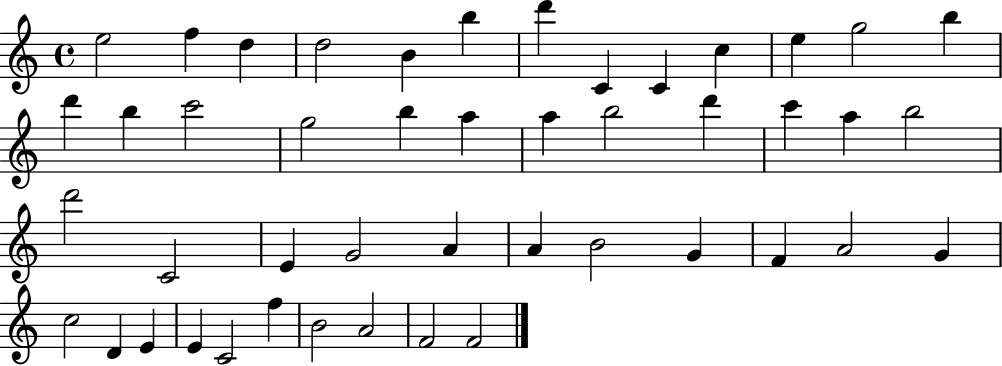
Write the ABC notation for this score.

X:1
T:
M:C
L:1/8
K:C
e4 f2 d2 | d4 B2 b2 | d'2 C2 C2 c2 | e2 g4 b2 |
d'2 b2 c'4 | g4 b2 a2 | a2 b4 d'2 | c'2 a2 b4 |
d'4 C4 | E2 G4 A2 | A2 B4 G2 | F2 A4 G2 |
c4 D2 E2 | E2 C4 f2 | B4 A4 | F4 F4 |]